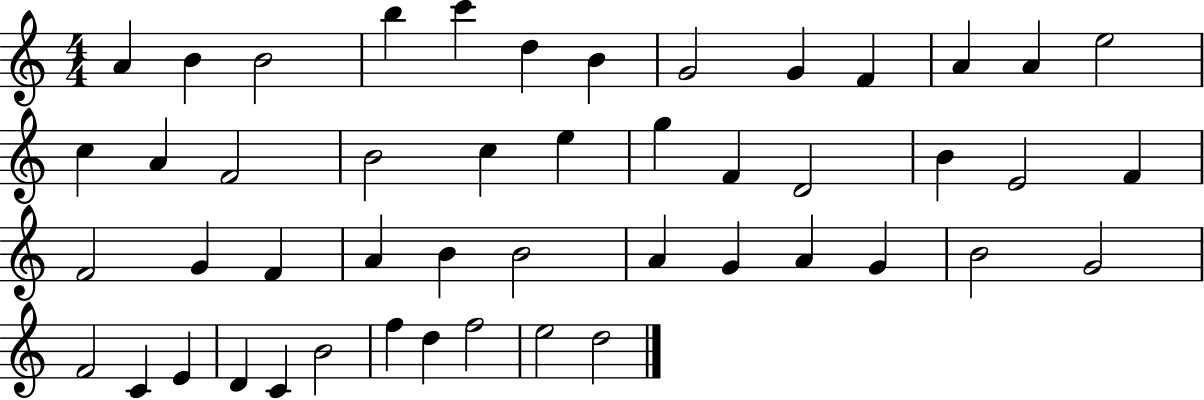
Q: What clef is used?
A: treble